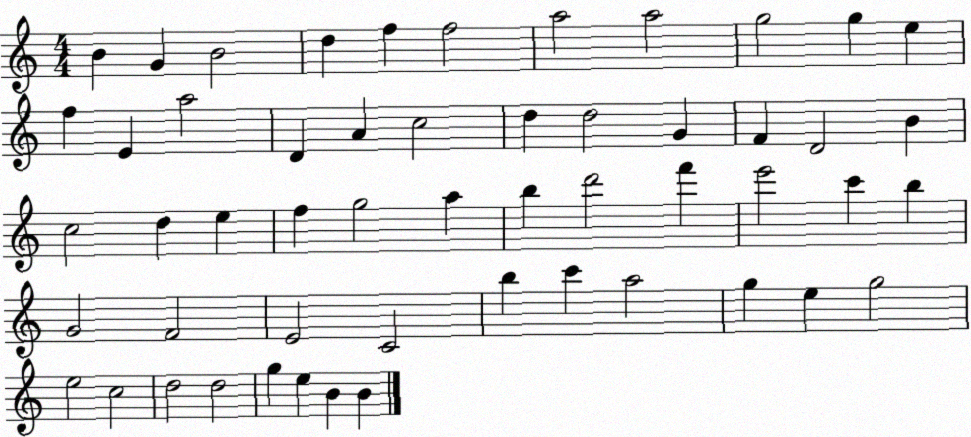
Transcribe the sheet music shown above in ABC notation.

X:1
T:
M:4/4
L:1/8
K:C
B2 G2 B4 | d2 f2 f4 | a4 a4 | g4 g2 e2 |
f2 E2 a4 | D2 A2 c4 | d2 d4 G2 | F2 D4 B2 |
c4 d2 e2 | f2 g4 a2 | b2 d'4 f'2 | e'4 c'2 b2 |
G4 F4 | E4 C4 | b2 c'2 a4 | g2 e2 g4 |
e4 c4 | d4 d4 | g2 e2 B2 B2 |]